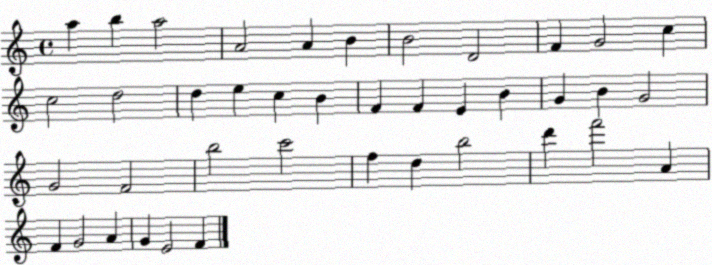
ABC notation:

X:1
T:
M:C
L:1/8
K:C
a2 b2 a4 | A4 A2 B2 | B4 D4 | F2 G4 c2 |
c4 d4 | d2 e2 c2 B2 | F2 F2 E2 B2 | G2 B2 G4 |
G4 F4 | b4 c'4 | f2 d2 b4 | d'2 f'4 A2 |
F2 G4 A2 | G2 E4 F2 |]